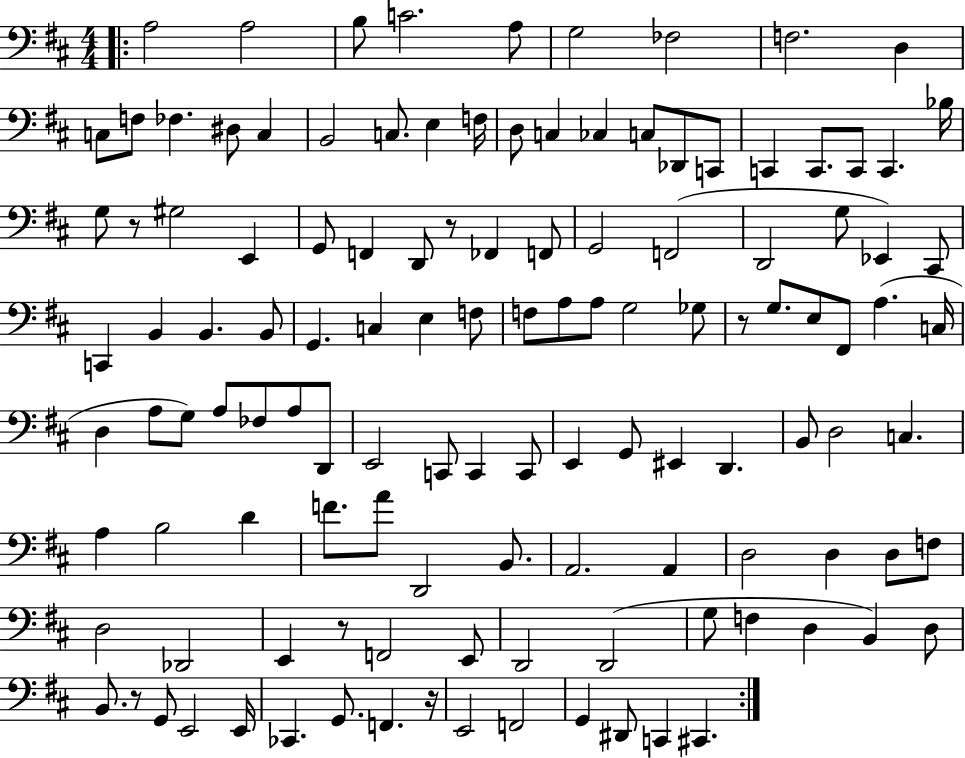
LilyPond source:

{
  \clef bass
  \numericTimeSignature
  \time 4/4
  \key d \major
  \repeat volta 2 { \bar ".|:" a2 a2 | b8 c'2. a8 | g2 fes2 | f2. d4 | \break c8 f8 fes4. dis8 c4 | b,2 c8. e4 f16 | d8 c4 ces4 c8 des,8 c,8 | c,4 c,8. c,8 c,4. bes16 | \break g8 r8 gis2 e,4 | g,8 f,4 d,8 r8 fes,4 f,8 | g,2 f,2( | d,2 g8 ees,4) cis,8 | \break c,4 b,4 b,4. b,8 | g,4. c4 e4 f8 | f8 a8 a8 g2 ges8 | r8 g8. e8 fis,8 a4.( c16 | \break d4 a8 g8) a8 fes8 a8 d,8 | e,2 c,8 c,4 c,8 | e,4 g,8 eis,4 d,4. | b,8 d2 c4. | \break a4 b2 d'4 | f'8. a'8 d,2 b,8. | a,2. a,4 | d2 d4 d8 f8 | \break d2 des,2 | e,4 r8 f,2 e,8 | d,2 d,2( | g8 f4 d4 b,4) d8 | \break b,8. r8 g,8 e,2 e,16 | ces,4. g,8. f,4. r16 | e,2 f,2 | g,4 dis,8 c,4 cis,4. | \break }
}